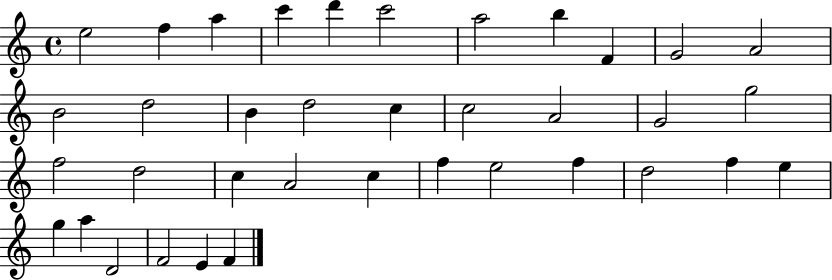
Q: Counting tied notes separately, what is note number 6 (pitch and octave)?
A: C6